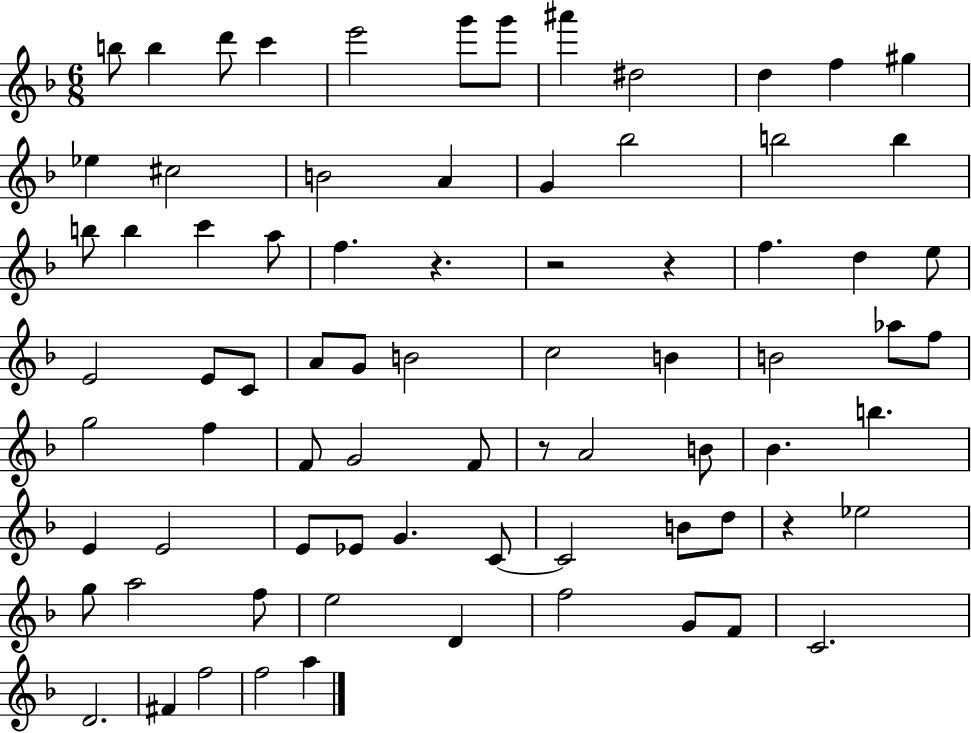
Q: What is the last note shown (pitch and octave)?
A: A5